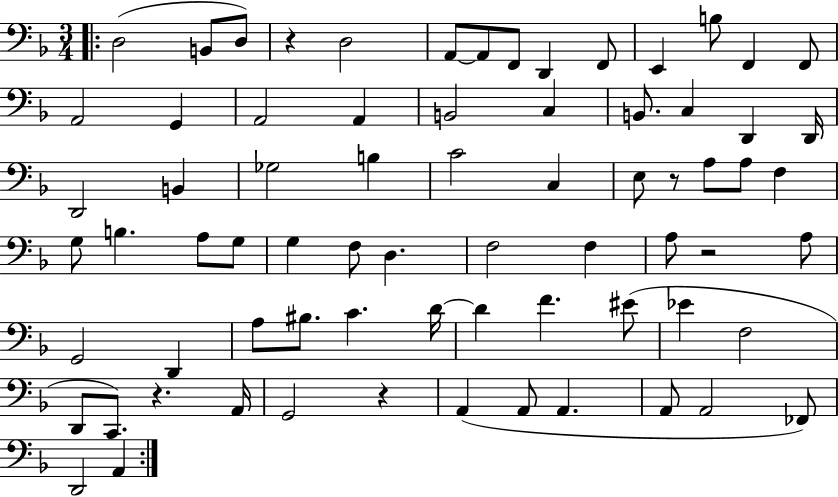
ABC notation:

X:1
T:
M:3/4
L:1/8
K:F clef=bass
|: (D,4 =B,, D,) | z2 D,4 | A,,- A,, F,, D,,2 F,, | E,,2 =B, F,,2 F,, |
A,,4 G,,2 | A,,4 A,,2 | =B,,4 C,2 | =B,,3/2 C,2 D,,2 D,,/2 |
D,,4 =B,,2 | _G,4 =B,2 | C4 C,2 | E, z A, A, F,2 |
G, =B,3 A, G, | G,2 F, D,3 | F,4 F,2 | A, z4 A, |
G,,4 D,,2 | A, ^B,3/2 C3 D/2- | D2 F3 (^E | _E2 F,4 |
D,, C,,3/2) z3 A,,/2 | G,,4 z2 | (A,,2 A,, A,,3 | A,, A,,4 _F,,) |
D,,4 A,,2 :|